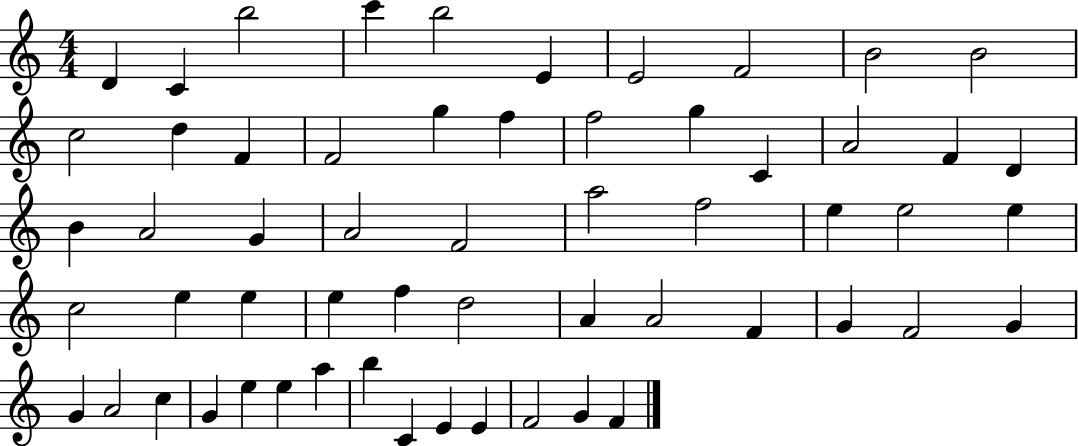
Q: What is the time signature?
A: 4/4